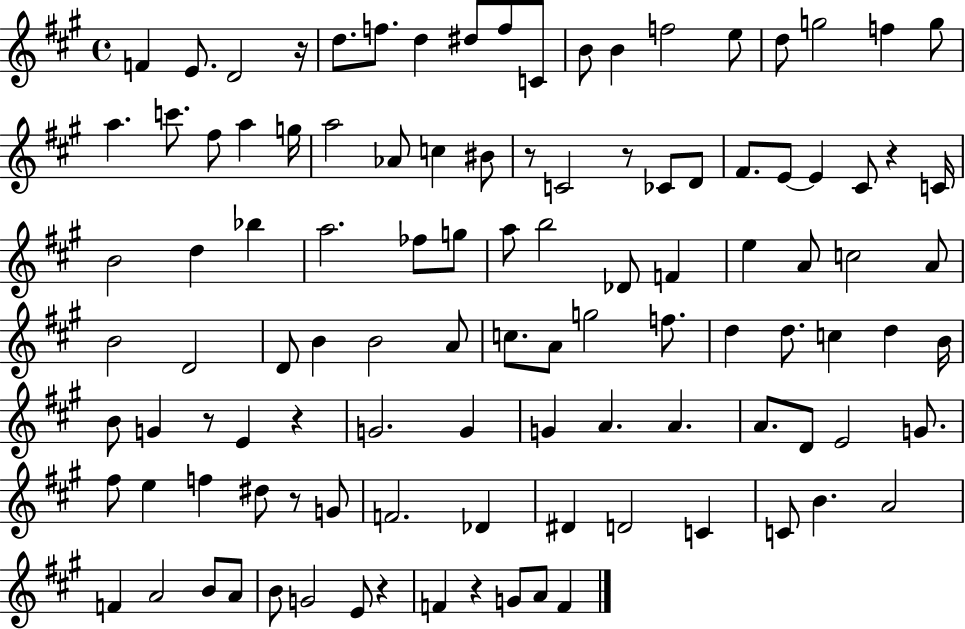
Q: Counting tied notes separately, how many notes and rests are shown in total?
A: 108